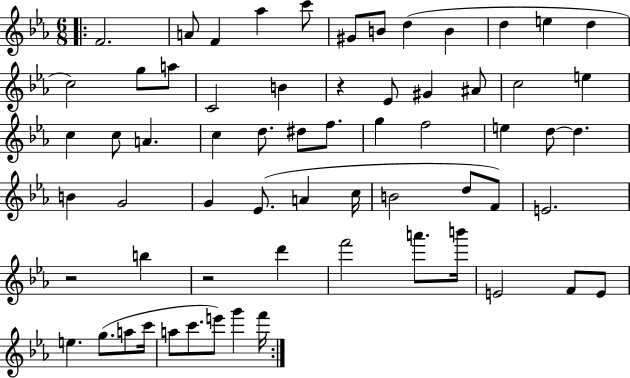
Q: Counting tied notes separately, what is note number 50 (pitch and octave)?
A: E4